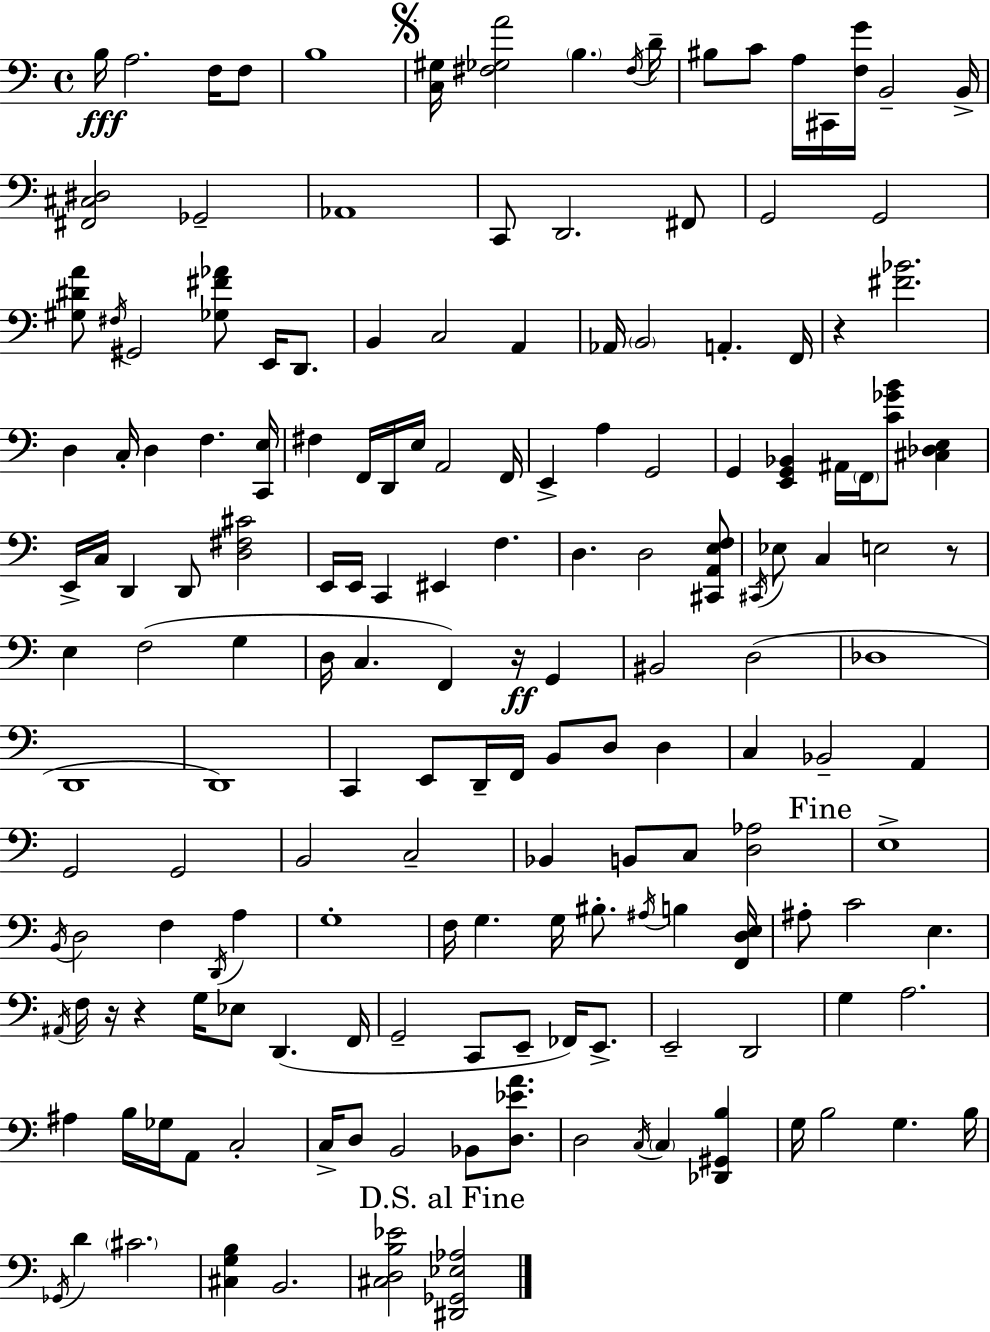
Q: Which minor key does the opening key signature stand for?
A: A minor